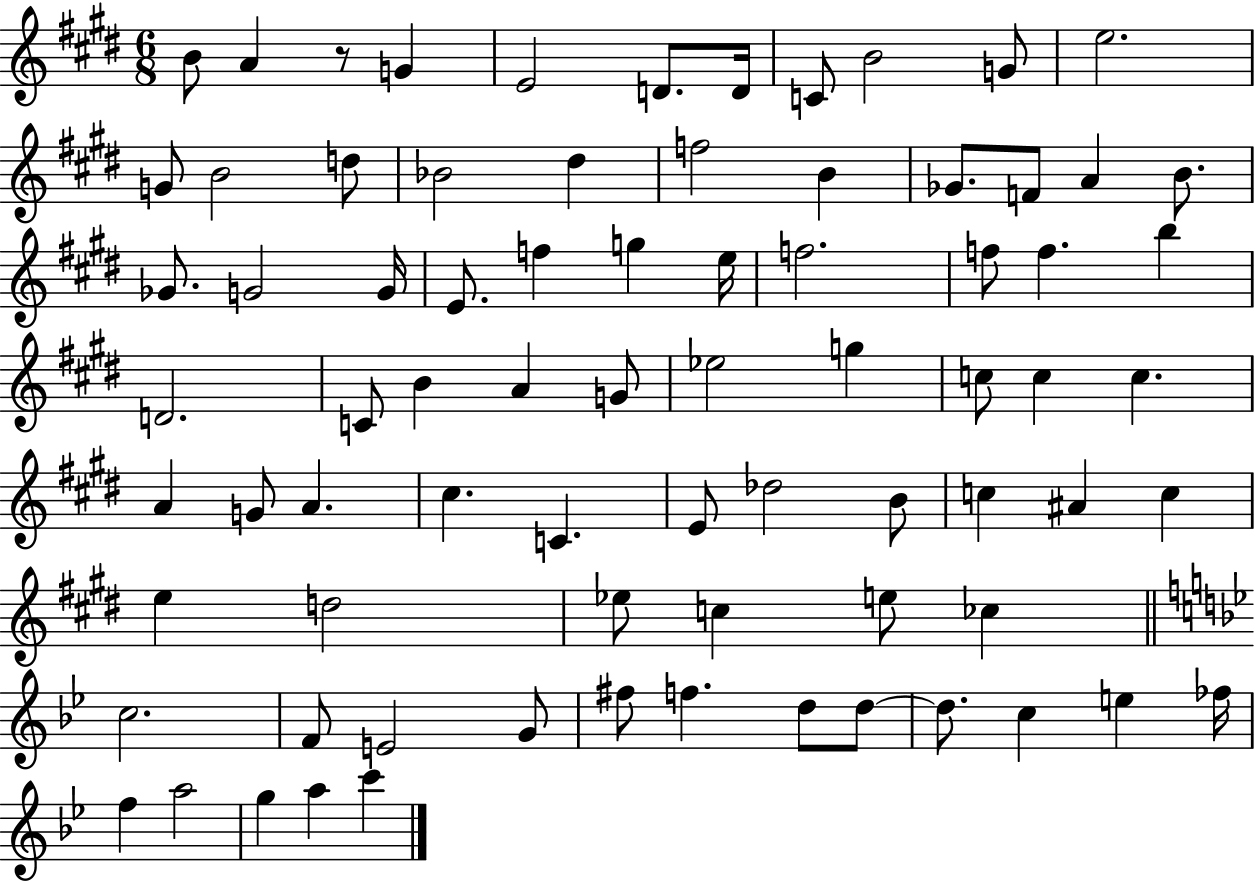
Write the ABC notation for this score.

X:1
T:
M:6/8
L:1/8
K:E
B A2 z =G2 | E4 =D3/2 =D/2 | =C B4 =G | e6 |
=G B4 =d | _B4 d2 | =f4 B2 | _G3/2 =F A2 B3/2 |
_G3/2 =G4 =G/2 | E3/2 =f2 =g2 e/2 | =f6 | =f =f3 b2 |
=D6 | =C B2 A2 =G | _e4 =g2 | =c =c2 =c3 |
A2 =G A3 | c3 =C3 | E _d4 B | =c2 ^A2 =c2 |
e2 =d4 | _e =c2 =e _c2 ||
K:Gm
c6 | F =E4 G | ^f =f3 d d- | d3/2 c2 =e2 _f/2 |
f2 a4 | g2 a2 c'2 |]